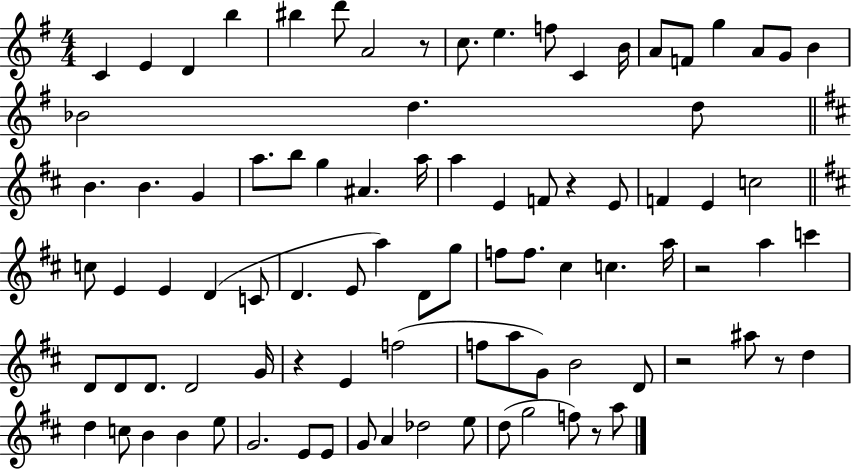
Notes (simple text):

C4/q E4/q D4/q B5/q B#5/q D6/e A4/h R/e C5/e. E5/q. F5/e C4/q B4/s A4/e F4/e G5/q A4/e G4/e B4/q Bb4/h D5/q. D5/e B4/q. B4/q. G4/q A5/e. B5/e G5/q A#4/q. A5/s A5/q E4/q F4/e R/q E4/e F4/q E4/q C5/h C5/e E4/q E4/q D4/q C4/e D4/q. E4/e A5/q D4/e G5/e F5/e F5/e. C#5/q C5/q. A5/s R/h A5/q C6/q D4/e D4/e D4/e. D4/h G4/s R/q E4/q F5/h F5/e A5/e G4/e B4/h D4/e R/h A#5/e R/e D5/q D5/q C5/e B4/q B4/q E5/e G4/h. E4/e E4/e G4/e A4/q Db5/h E5/e D5/e G5/h F5/e R/e A5/e